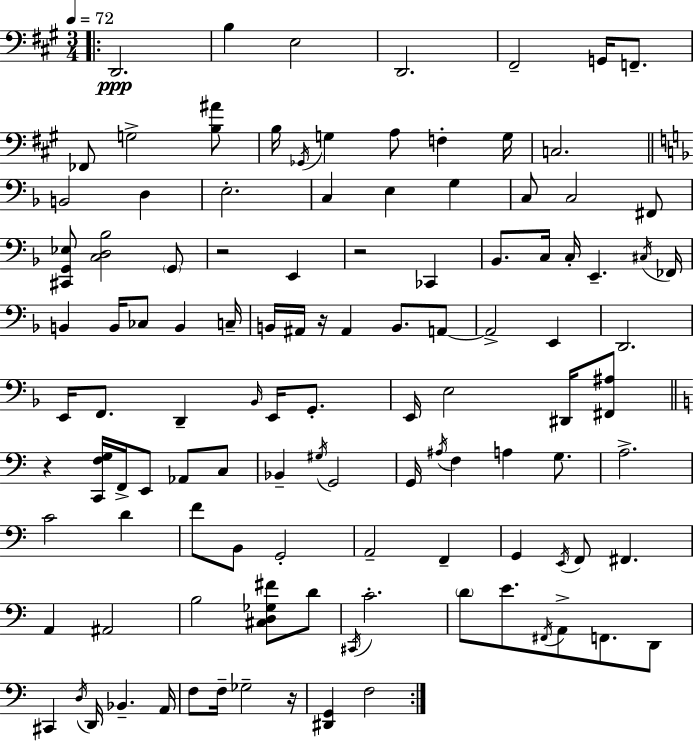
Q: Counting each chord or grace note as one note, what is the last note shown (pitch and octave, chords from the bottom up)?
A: F3